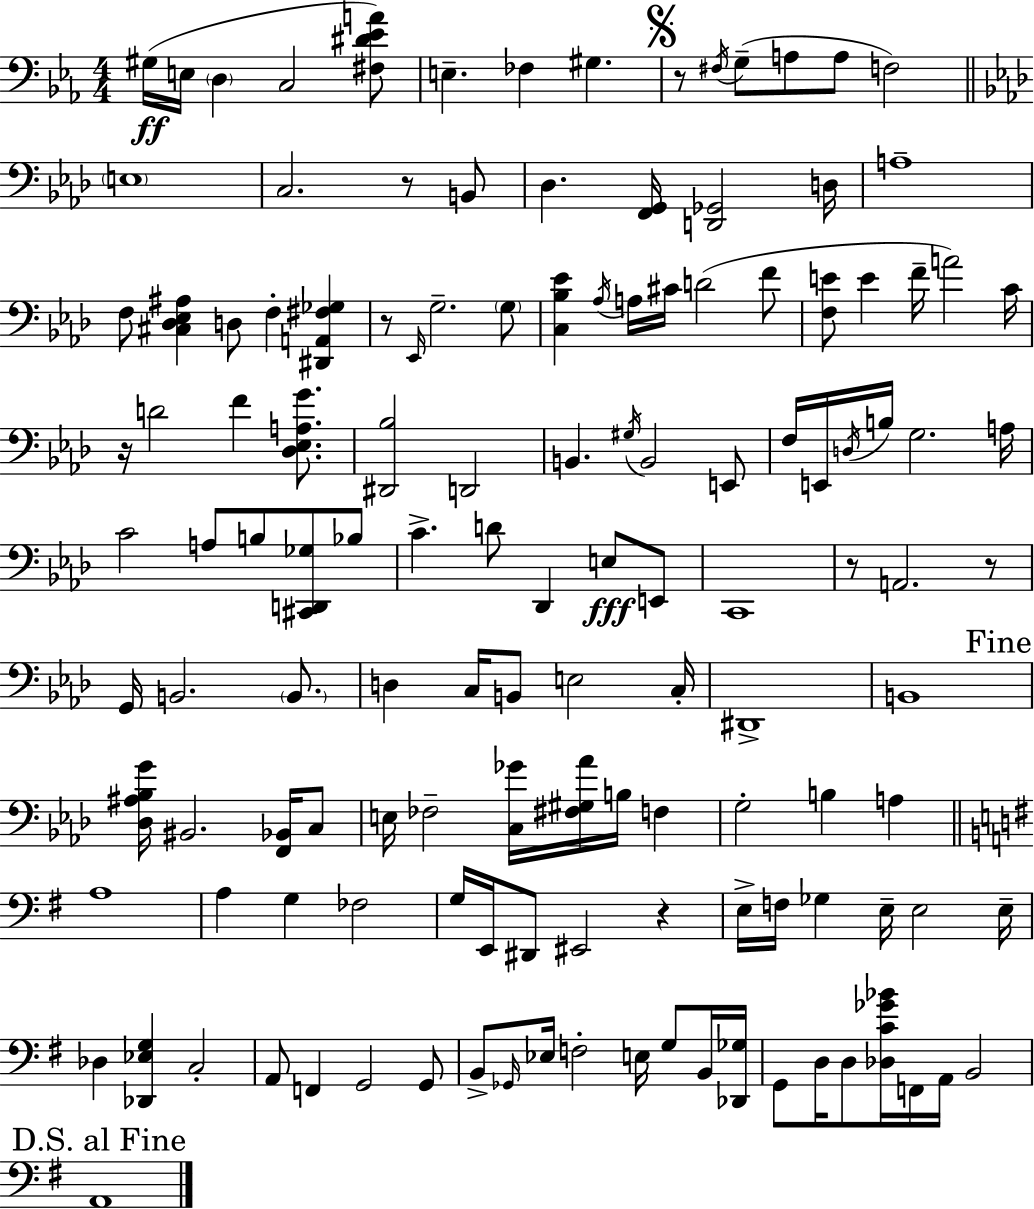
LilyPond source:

{
  \clef bass
  \numericTimeSignature
  \time 4/4
  \key c \minor
  gis16(\ff e16 \parenthesize d4 c2 <fis dis' ees' a'>8) | e4.-- fes4 gis4. | \mark \markup { \musicglyph "scripts.segno" } r8 \acciaccatura { fis16 }( g8-- a8 a8 f2) | \bar "||" \break \key aes \major \parenthesize e1 | c2. r8 b,8 | des4. <f, g,>16 <d, ges,>2 d16 | a1-- | \break f8 <cis des ees ais>4 d8 f4-. <dis, a, fis ges>4 | r8 \grace { ees,16 } g2.-- \parenthesize g8 | <c bes ees'>4 \acciaccatura { aes16 } a16 cis'16 d'2( f'8 | <f e'>8 e'4 f'16-- a'2) c'16 | \break r16 d'2 f'4 <des ees a g'>8. | <dis, bes>2 d,2 | b,4. \acciaccatura { gis16 } b,2 e,8 | f16 e,16 \acciaccatura { d16 } b16 g2. a16 | \break c'2 a8 b8 <cis, d, ges>8 bes8 | c'4.-> d'8 des,4 e8\fff e,8 | c,1 | r8 a,2. r8 | \break g,16 b,2. \parenthesize b,8. | d4 c16 b,8 e2 c16-. | dis,1-> | b,1 | \break \once \override Score.RehearsalMark.break-visibility = #begin-of-line-invisible \once \override Score.RehearsalMark.self-alignment-X = #RIGHT \mark "Fine" <des ais bes g'>16 bis,2. <f, bes,>16 c8 | e16 fes2-- <c ges'>16 <fis gis aes'>16 b16 f4 | g2-. b4 a4 | \bar "||" \break \key g \major a1 | a4 g4 fes2 | g16 e,16 dis,8 eis,2 r4 | e16-> f16 ges4 e16-- e2 e16-- | \break des4 <des, ees g>4 c2-. | a,8 f,4 g,2 g,8 | b,8-> \grace { ges,16 } ees16 f2-. e16 g8 b,16 <des, ges>16 | g,8 d16 d8 <des c' ges' bes'>16 f,16 a,16 b,2 | \break a,1 | \once \override Score.RehearsalMark.break-visibility = #begin-of-line-invisible \once \override Score.RehearsalMark.self-alignment-X = #RIGHT \mark "D.S. al Fine" \bar "|."
}